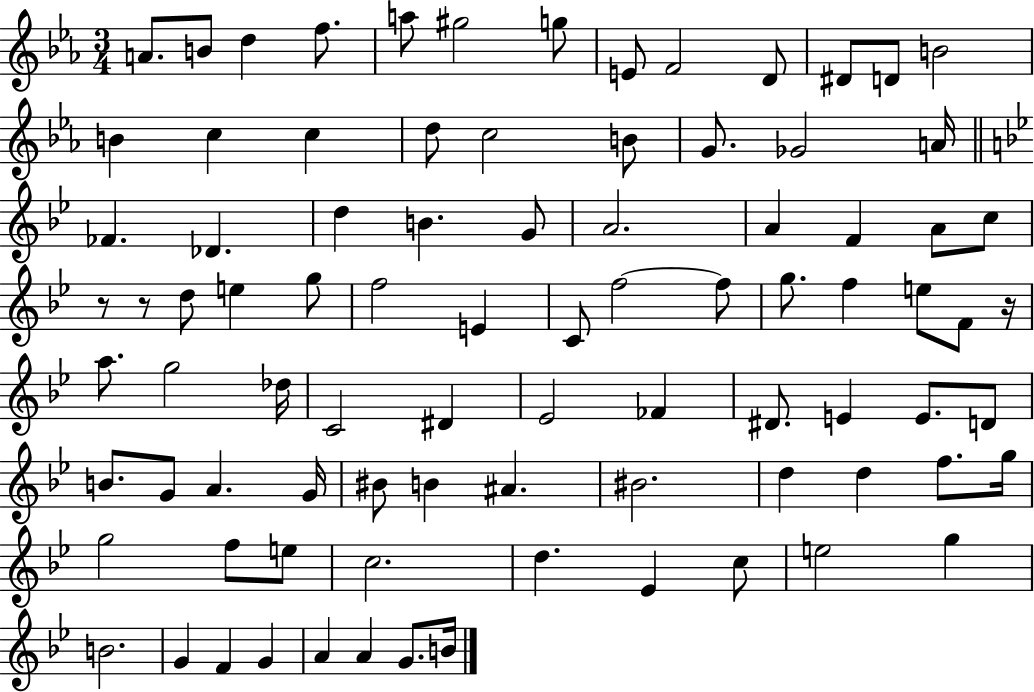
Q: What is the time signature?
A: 3/4